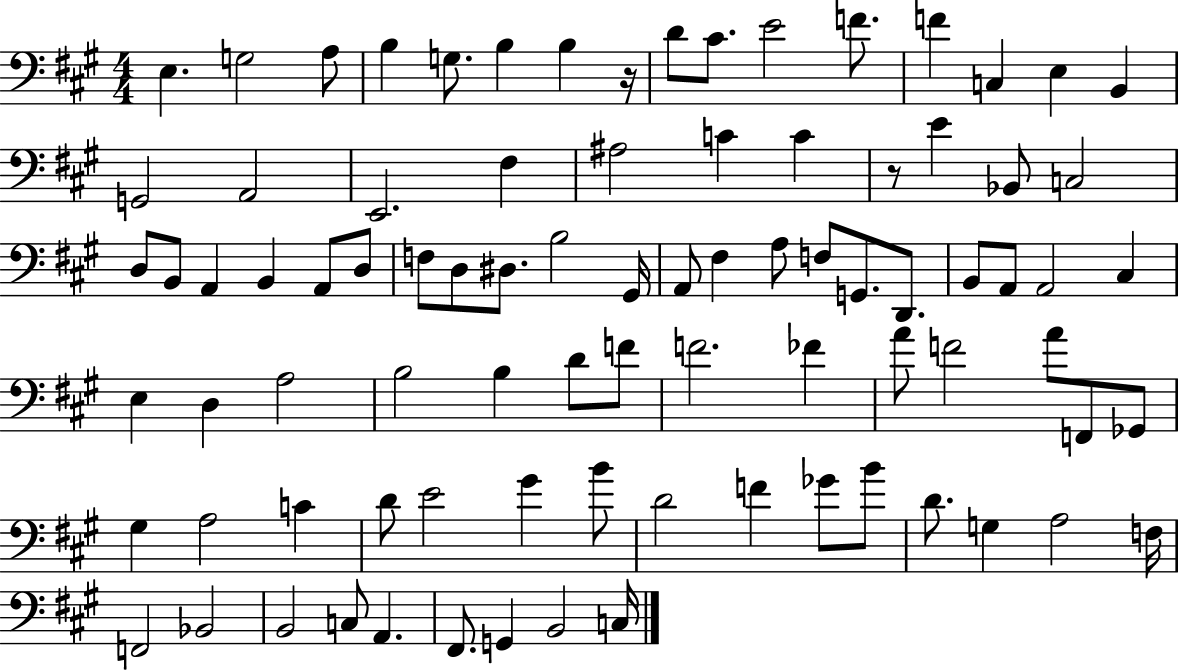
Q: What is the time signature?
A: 4/4